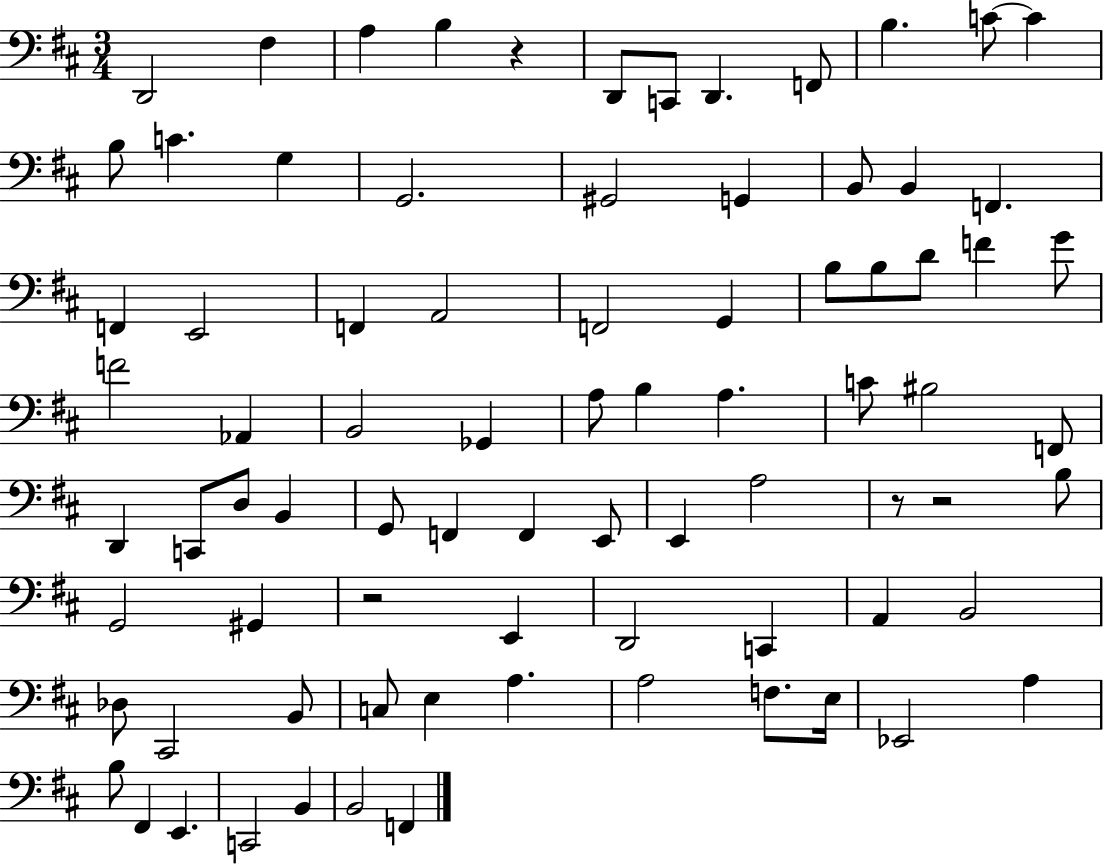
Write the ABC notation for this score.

X:1
T:
M:3/4
L:1/8
K:D clef=bass
D,,4 F,2 | A,2 B,2 z2 | D,, =C,, D,,3 =F,, | B,3 =C- =C2 |
B, =C3 G,2 | G,,6 | ^G,,4 =G,,2 | B,, B,,2 =F,,3 |
=F,,2 E,,4 | =F,,2 A,,4 | =F,,4 G,,2 | B, B, D =F2 G |
=F4 _A,,2 | B,,4 _G,,2 | A, B,2 A,3 | =C ^B,4 =F,, |
D,,2 =C,, D, B,,2 | G,, =F,,2 =F,,2 E,, | E,,2 A,4 | z z4 B, |
G,,4 ^G,,2 | z4 E,,2 | D,,4 =C,,2 | A,,2 B,,4 |
_D, C,,4 B,, | =C, E,2 A,3 | A,4 =F,3/2 E,/2 | _E,,4 A,2 |
B, F,,2 E,,3 | =C,,4 B,,2 | B,,4 =F,,2 |]